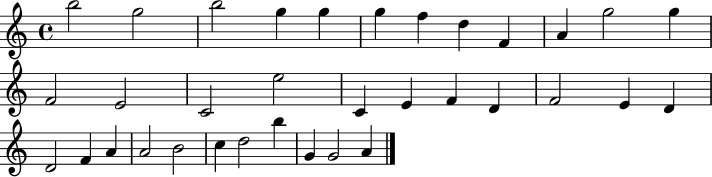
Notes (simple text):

B5/h G5/h B5/h G5/q G5/q G5/q F5/q D5/q F4/q A4/q G5/h G5/q F4/h E4/h C4/h E5/h C4/q E4/q F4/q D4/q F4/h E4/q D4/q D4/h F4/q A4/q A4/h B4/h C5/q D5/h B5/q G4/q G4/h A4/q